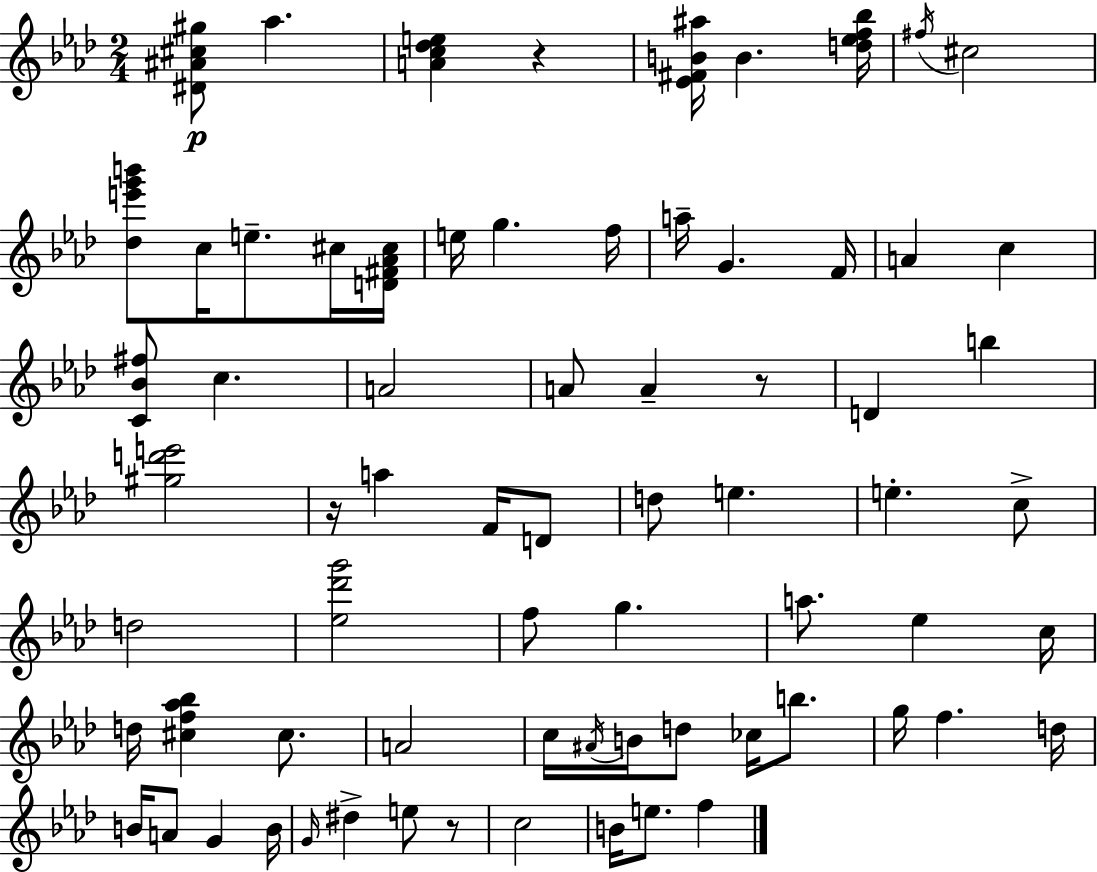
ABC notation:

X:1
T:
M:2/4
L:1/8
K:Fm
!p![^D^A^c^g] _a3 | [=Acd=e]2 z2 | [E^F=B^a]/2 =B3 [=de=f_b]/2 | {/^f/2} ^c4 |
[d=e'g'=b'] c/2 !tenuto!=e3/2 ^c/2 [=D^FA^c]/2 | =e/2 g3 f/2 | !tenuto!=a/2 G3 F/2 | =A2 c2 |
[CB^f] c3 | =A4 | =A !tenuto!=A2 z | =D2 =b2 |
[^g=d'=e']4 | z/2 =a2 F/2 =D | =d =e3 | .=e3 !accent!c |
=d4 | [ed'g']4 | f g3 | =a3/2 e2 c/2 |
=d/2 [^cfab]2 ^c3/2 | =A4 | c/2 {/^A/2} =B/2 =d _c/2 =b3/2 | g/2 f3 =d/2 |
=B/2 =A G2 =B/2 | {G/2} !accent!^d2 =e z | c4 | =B/2 =e3/2 f2 |]